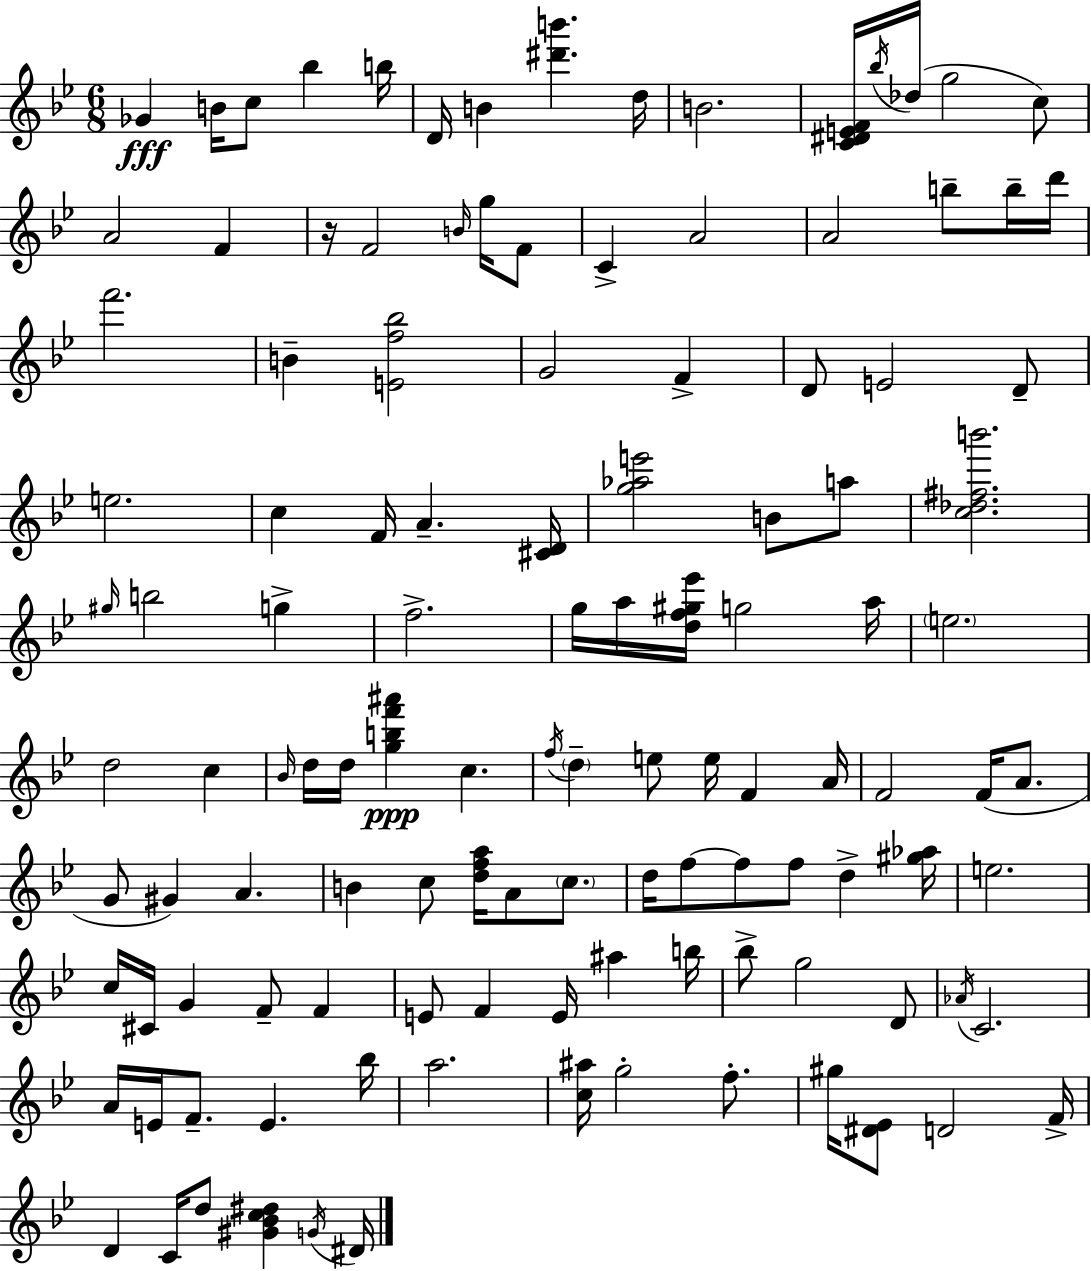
Gb4/q B4/s C5/e Bb5/q B5/s D4/s B4/q [D#6,B6]/q. D5/s B4/h. [C4,D#4,E4,F4]/s {Bb5/s} Db5/s G5/h C5/e A4/h F4/q R/s F4/h {B4/s} G5/s F4/e C4/q A4/h A4/h B5/e B5/s D6/s F6/h. B4/q [E4,F5,Bb5]/h G4/h F4/q D4/e E4/h D4/e E5/h. C5/q F4/s A4/q. [C#4,D4]/s [G5,Ab5,E6]/h B4/e A5/e [C5,Db5,F#5,B6]/h. {G#5/s} B5/h G5/q F5/h. G5/s A5/s [D5,F5,G#5,Eb6]/s G5/h A5/s E5/h. D5/h C5/q {Bb4/s} D5/s D5/s [G5,B5,F6,A#6]/q C5/q. {F5/s} D5/q E5/e E5/s F4/q A4/s F4/h F4/s A4/e. G4/e G#4/q A4/q. B4/q C5/e [D5,F5,A5]/s A4/e C5/e. D5/s F5/e F5/e F5/e D5/q [G#5,Ab5]/s E5/h. C5/s C#4/s G4/q F4/e F4/q E4/e F4/q E4/s A#5/q B5/s Bb5/e G5/h D4/e {Ab4/s} C4/h. A4/s E4/s F4/e. E4/q. Bb5/s A5/h. [C5,A#5]/s G5/h F5/e. G#5/s [D#4,Eb4]/e D4/h F4/s D4/q C4/s D5/e [G#4,Bb4,C5,D#5]/q {G4/s} D#4/s